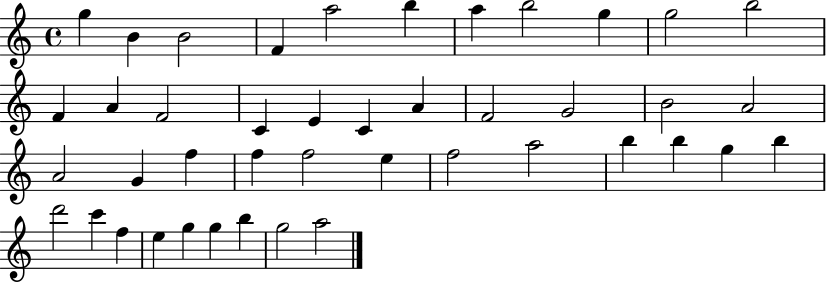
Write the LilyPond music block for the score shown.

{
  \clef treble
  \time 4/4
  \defaultTimeSignature
  \key c \major
  g''4 b'4 b'2 | f'4 a''2 b''4 | a''4 b''2 g''4 | g''2 b''2 | \break f'4 a'4 f'2 | c'4 e'4 c'4 a'4 | f'2 g'2 | b'2 a'2 | \break a'2 g'4 f''4 | f''4 f''2 e''4 | f''2 a''2 | b''4 b''4 g''4 b''4 | \break d'''2 c'''4 f''4 | e''4 g''4 g''4 b''4 | g''2 a''2 | \bar "|."
}